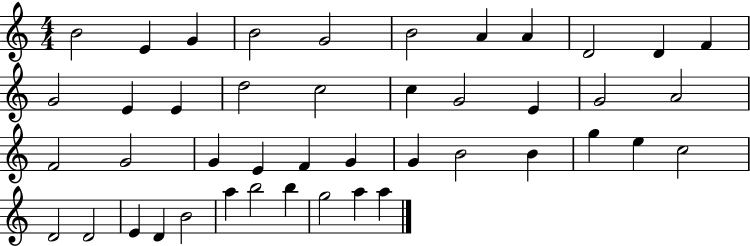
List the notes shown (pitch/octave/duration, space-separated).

B4/h E4/q G4/q B4/h G4/h B4/h A4/q A4/q D4/h D4/q F4/q G4/h E4/q E4/q D5/h C5/h C5/q G4/h E4/q G4/h A4/h F4/h G4/h G4/q E4/q F4/q G4/q G4/q B4/h B4/q G5/q E5/q C5/h D4/h D4/h E4/q D4/q B4/h A5/q B5/h B5/q G5/h A5/q A5/q